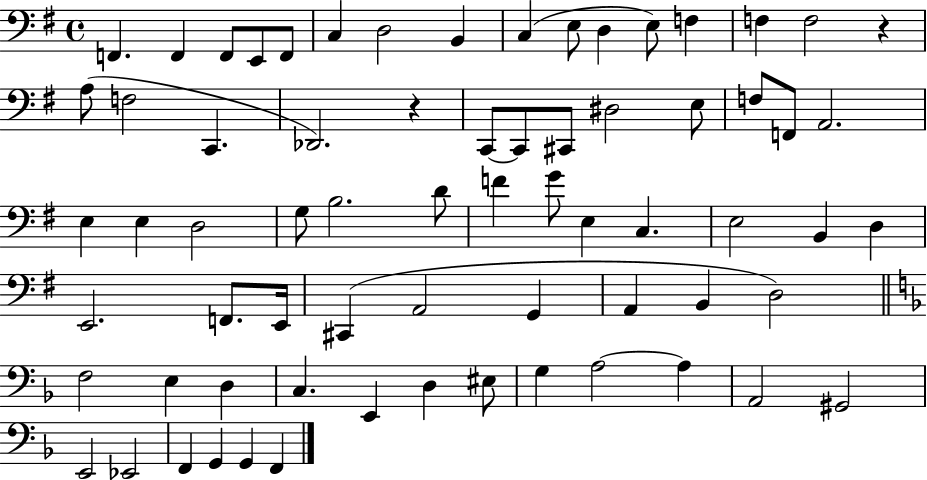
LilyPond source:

{
  \clef bass
  \time 4/4
  \defaultTimeSignature
  \key g \major
  f,4. f,4 f,8 e,8 f,8 | c4 d2 b,4 | c4( e8 d4 e8) f4 | f4 f2 r4 | \break a8( f2 c,4. | des,2.) r4 | c,8~ c,8 cis,8 dis2 e8 | f8 f,8 a,2. | \break e4 e4 d2 | g8 b2. d'8 | f'4 g'8 e4 c4. | e2 b,4 d4 | \break e,2. f,8. e,16 | cis,4( a,2 g,4 | a,4 b,4 d2) | \bar "||" \break \key f \major f2 e4 d4 | c4. e,4 d4 eis8 | g4 a2~ a4 | a,2 gis,2 | \break e,2 ees,2 | f,4 g,4 g,4 f,4 | \bar "|."
}